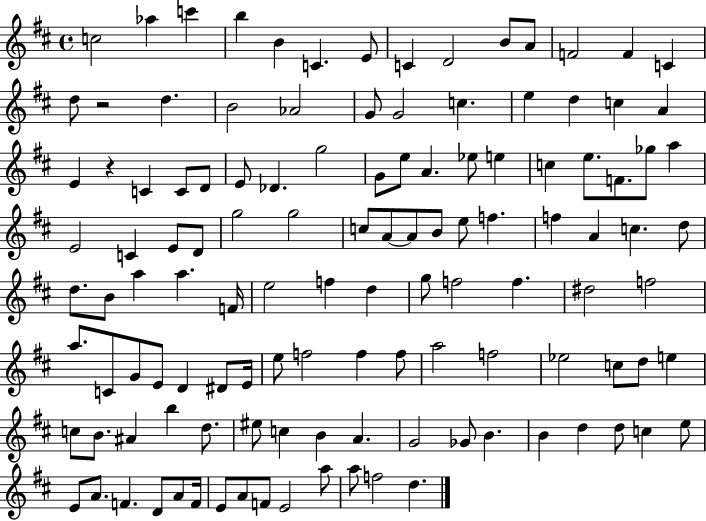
{
  \clef treble
  \time 4/4
  \defaultTimeSignature
  \key d \major
  c''2 aes''4 c'''4 | b''4 b'4 c'4. e'8 | c'4 d'2 b'8 a'8 | f'2 f'4 c'4 | \break d''8 r2 d''4. | b'2 aes'2 | g'8 g'2 c''4. | e''4 d''4 c''4 a'4 | \break e'4 r4 c'4 c'8 d'8 | e'8 des'4. g''2 | g'8 e''8 a'4. ees''8 e''4 | c''4 e''8. f'8. ges''8 a''4 | \break e'2 c'4 e'8 d'8 | g''2 g''2 | c''8 a'8~ a'8 b'8 e''8 f''4. | f''4 a'4 c''4. d''8 | \break d''8. b'8 a''4 a''4. f'16 | e''2 f''4 d''4 | g''8 f''2 f''4. | dis''2 f''2 | \break a''8. c'8 g'8 e'8 d'4 dis'8 e'16 | e''8 f''2 f''4 f''8 | a''2 f''2 | ees''2 c''8 d''8 e''4 | \break c''8 b'8. ais'4 b''4 d''8. | eis''8 c''4 b'4 a'4. | g'2 ges'8 b'4. | b'4 d''4 d''8 c''4 e''8 | \break e'8 a'8. f'4. d'8 a'8 f'16 | e'8 a'8 f'8 e'2 a''8 | a''8 f''2 d''4. | \bar "|."
}